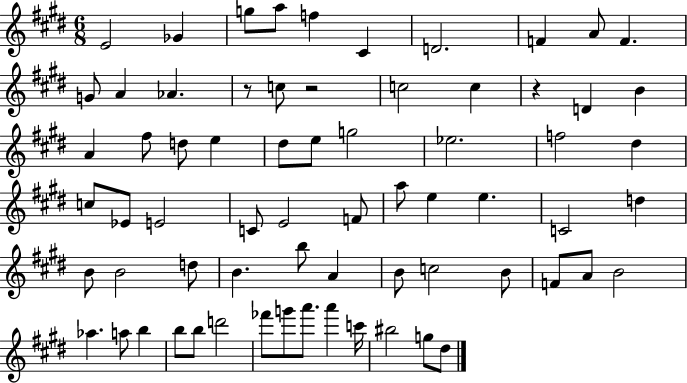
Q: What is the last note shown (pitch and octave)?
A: D#5